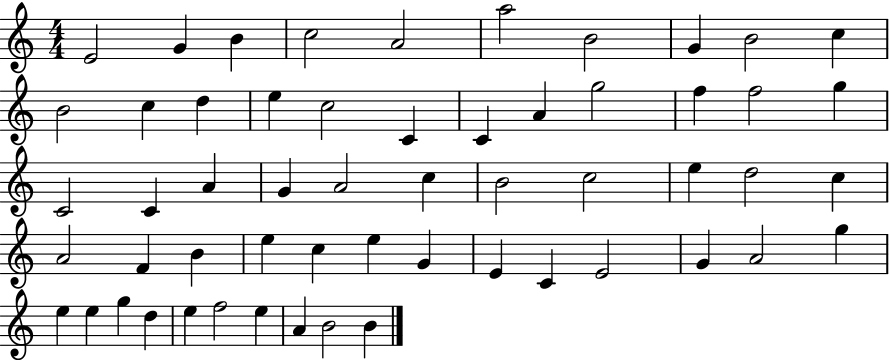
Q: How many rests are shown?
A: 0